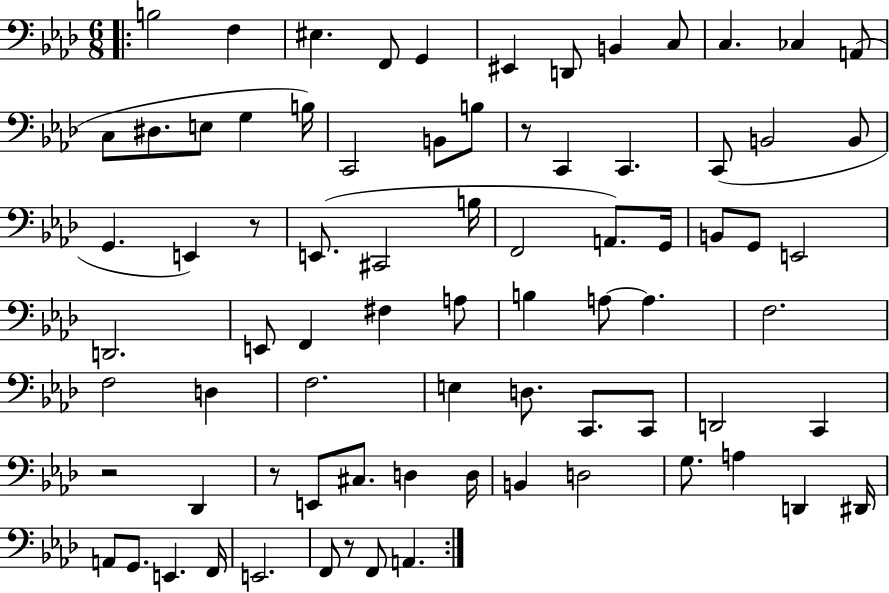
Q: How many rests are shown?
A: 5